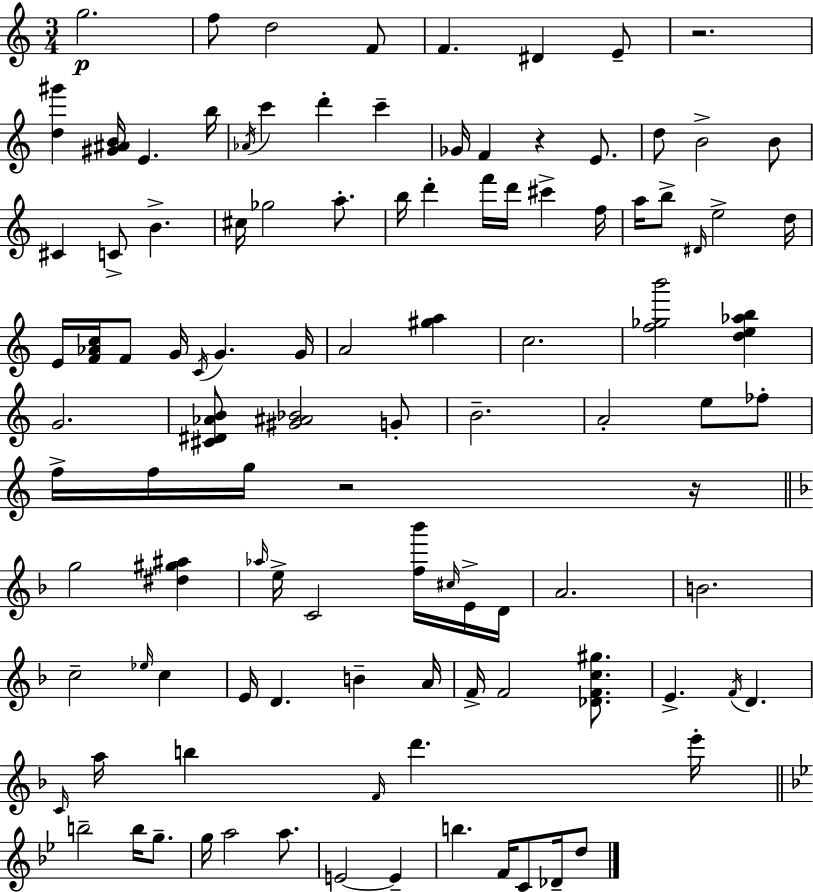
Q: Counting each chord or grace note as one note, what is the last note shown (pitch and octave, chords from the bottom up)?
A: D5